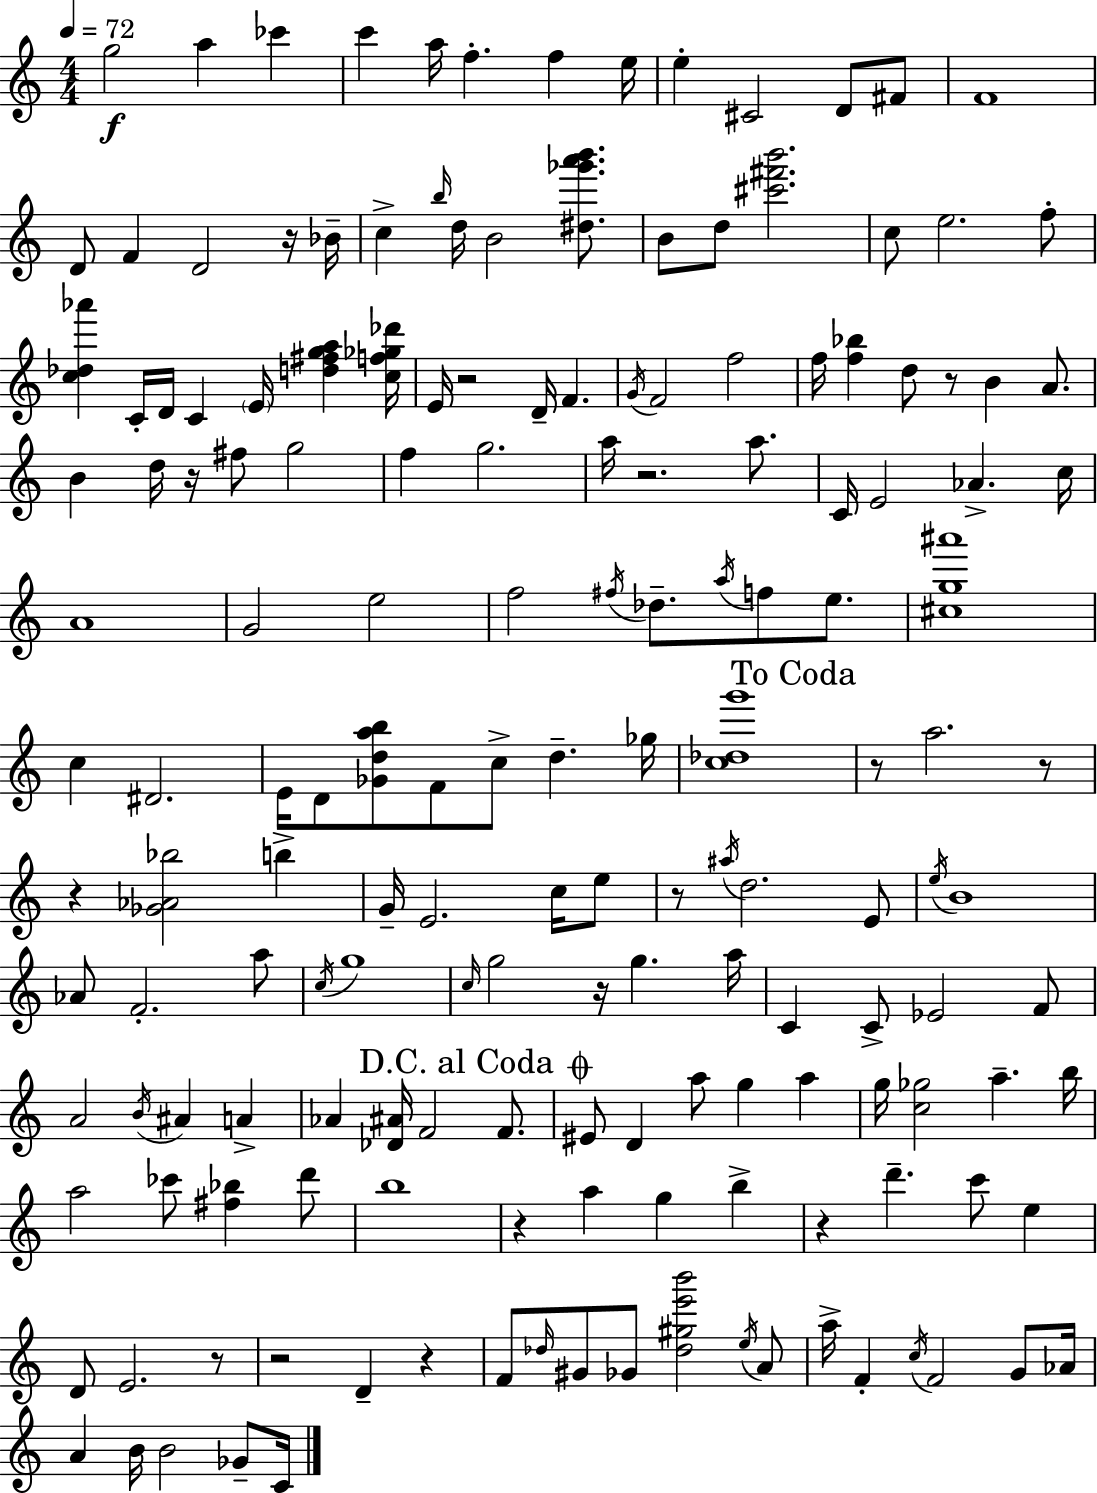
{
  \clef treble
  \numericTimeSignature
  \time 4/4
  \key c \major
  \tempo 4 = 72
  g''2\f a''4 ces'''4 | c'''4 a''16 f''4.-. f''4 e''16 | e''4-. cis'2 d'8 fis'8 | f'1 | \break d'8 f'4 d'2 r16 bes'16-- | c''4-> \grace { b''16 } d''16 b'2 <dis'' ges''' a''' b'''>8. | b'8 d''8 <cis''' fis''' b'''>2. | c''8 e''2. f''8-. | \break <c'' des'' aes'''>4 c'16-. d'16 c'4 \parenthesize e'16 <d'' fis'' g'' a''>4 <c'' f'' ges'' des'''>16 | e'16 r2 d'16-- f'4. | \acciaccatura { g'16 } f'2 f''2 | f''16 <f'' bes''>4 d''8 r8 b'4 a'8. | \break b'4 d''16 r16 fis''8 g''2 | f''4 g''2. | a''16 r2. a''8. | c'16 e'2 aes'4.-> c''16 | \break a'1 | g'2 e''2 | f''2 \acciaccatura { fis''16 } des''8.-- \acciaccatura { a''16 } f''8 e''8. | <cis'' g'' ais'''>1 | \break c''4 dis'2. | e'16 d'8 <ges' d'' a'' b''>8 f'8 c''8-> d''4.-- ges''16 | <c'' des'' g'''>1 | \once \override Score.RehearsalMark.break-visibility = #begin-of-line-invisible \once \override Score.RehearsalMark.self-alignment-X = #RIGHT \mark "To Coda" r8 a''2. r8 | \break r4 <ges' aes' bes''>2 b''4-> | g'16-- e'2. c''16 e''8 | r8 \acciaccatura { ais''16 } d''2. e'8 | \acciaccatura { e''16 } b'1 | \break aes'8 f'2.-. a''8 | \acciaccatura { c''16 } g''1 | \grace { c''16 } g''2 r16 g''4. a''16 | c'4 c'8-> ees'2 f'8 | \break a'2 \acciaccatura { b'16 } ais'4 a'4-> | aes'4 <des' ais'>16 f'2 f'8. | \once \override Score.RehearsalMark.break-visibility = #begin-of-line-invisible \once \override Score.RehearsalMark.self-alignment-X = #RIGHT \mark "D.C. al Coda" <>^\markup { \musicglyph "scripts.coda" } eis'8 d'4 a''8 g''4 a''4 | g''16 <c'' ges''>2 a''4.-- b''16 | \break a''2 ces'''8 <fis'' bes''>4 d'''8 | b''1 | r4 a''4 g''4 b''4-> | r4 d'''4.-- c'''8 e''4 | \break d'8 e'2. r8 | r2 d'4-- r4 | f'8 \grace { des''16 } gis'8 ges'8 <des'' gis'' e''' b'''>2 \acciaccatura { e''16 } a'8 | a''16-> f'4-. \acciaccatura { c''16 } f'2 g'8 aes'16 | \break a'4 b'16 b'2 ges'8-- c'16 | \bar "|."
}